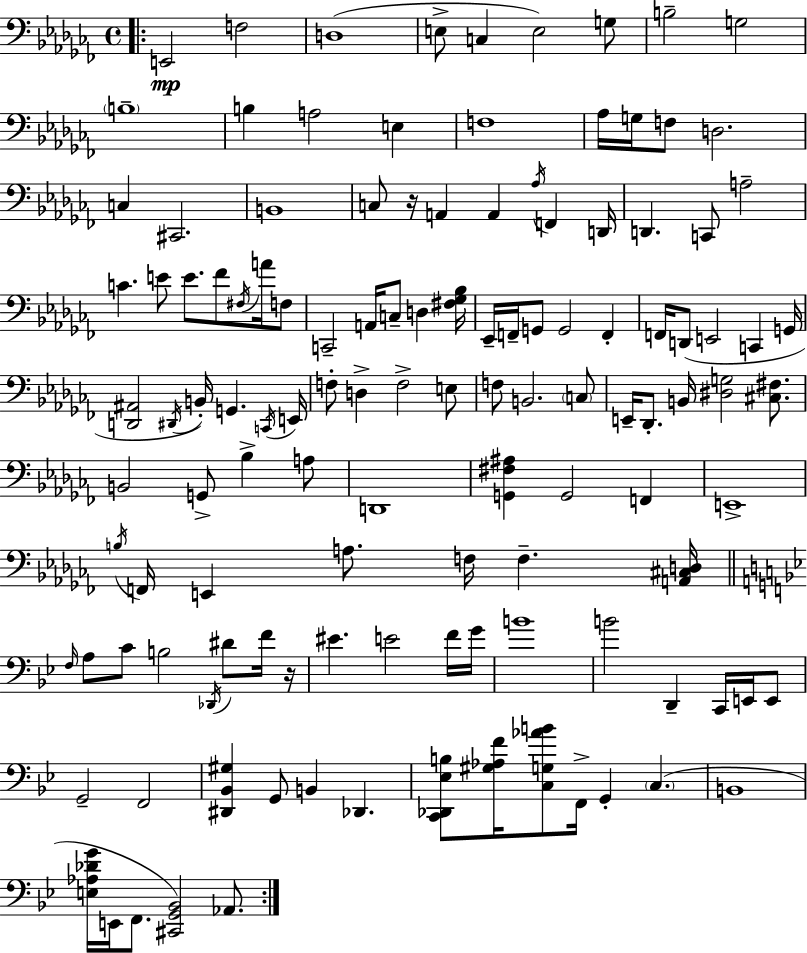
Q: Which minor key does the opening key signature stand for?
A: Ab minor